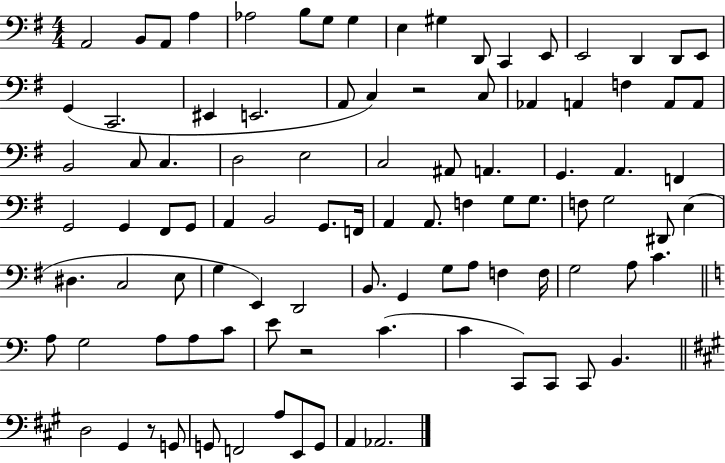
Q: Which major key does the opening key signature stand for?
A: G major